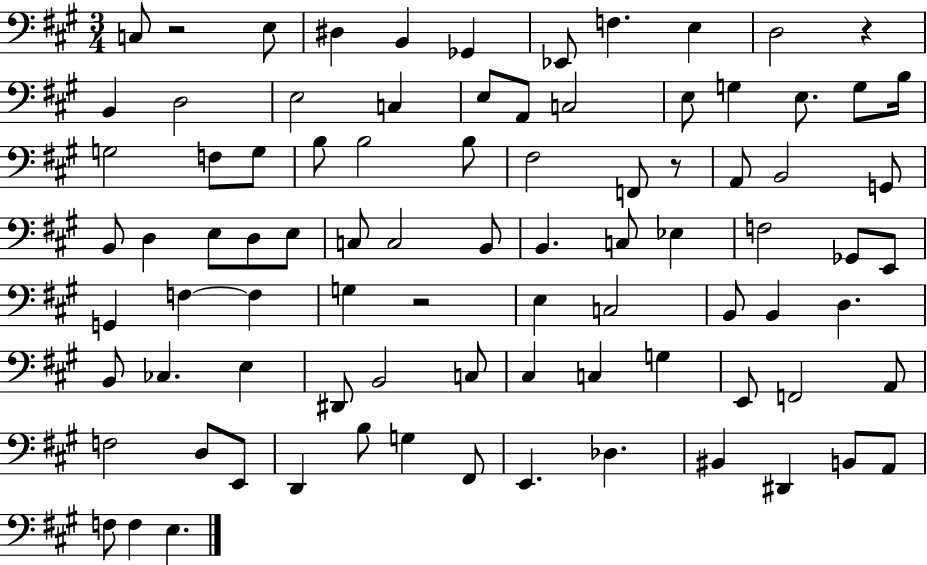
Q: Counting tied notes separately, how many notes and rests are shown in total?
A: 87